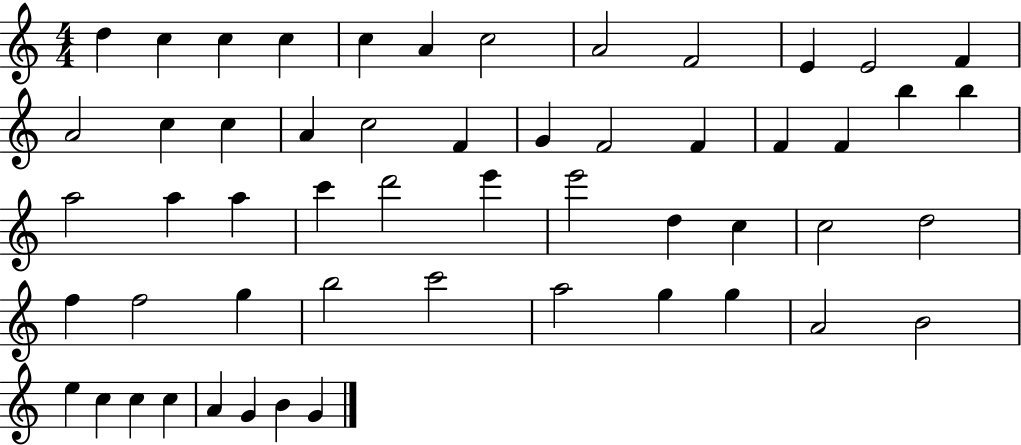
{
  \clef treble
  \numericTimeSignature
  \time 4/4
  \key c \major
  d''4 c''4 c''4 c''4 | c''4 a'4 c''2 | a'2 f'2 | e'4 e'2 f'4 | \break a'2 c''4 c''4 | a'4 c''2 f'4 | g'4 f'2 f'4 | f'4 f'4 b''4 b''4 | \break a''2 a''4 a''4 | c'''4 d'''2 e'''4 | e'''2 d''4 c''4 | c''2 d''2 | \break f''4 f''2 g''4 | b''2 c'''2 | a''2 g''4 g''4 | a'2 b'2 | \break e''4 c''4 c''4 c''4 | a'4 g'4 b'4 g'4 | \bar "|."
}